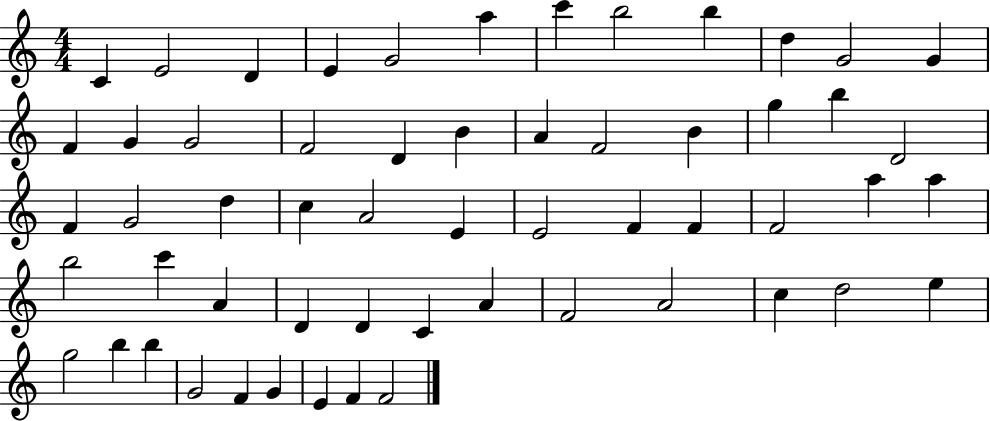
X:1
T:
M:4/4
L:1/8
K:C
C2 E4 D2 | E2 G4 a2 | c'2 b4 b2 | d2 G4 G2 |
F2 G2 G4 | F4 D2 B2 | A2 F4 B2 | g2 b2 D4 |
F2 G4 d2 | c2 A4 E2 | E4 F2 F2 | F4 a2 a2 |
b4 c'2 A2 | D2 D2 C2 A2 | F4 A4 | c2 d4 e2 |
g4 b2 b2 | G4 F2 G2 | E2 F2 F4 |]